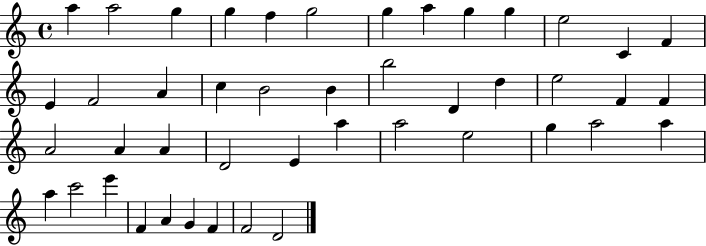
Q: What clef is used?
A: treble